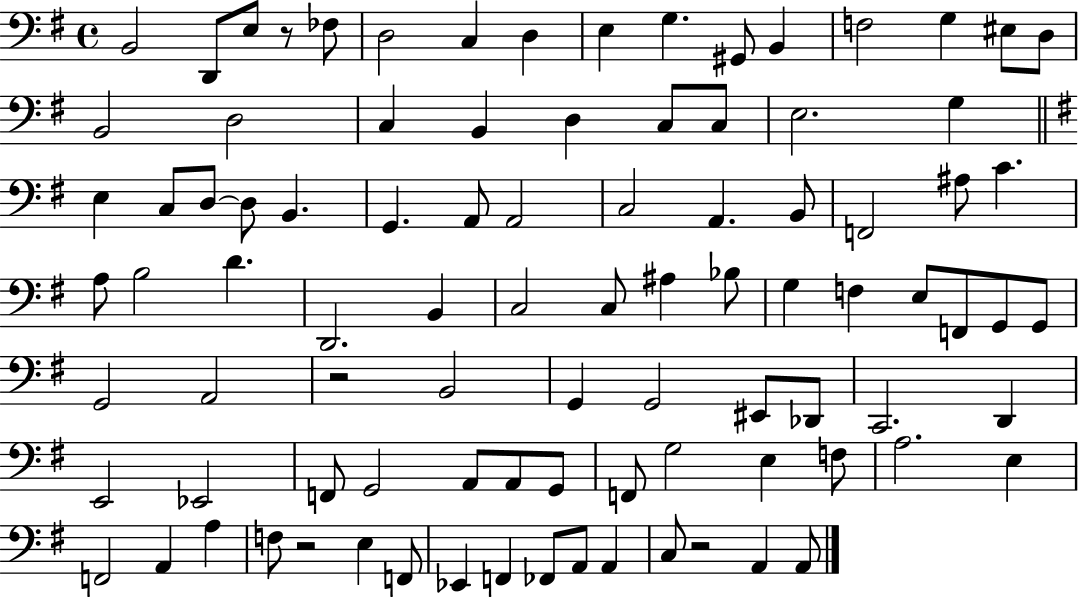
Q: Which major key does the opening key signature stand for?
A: G major